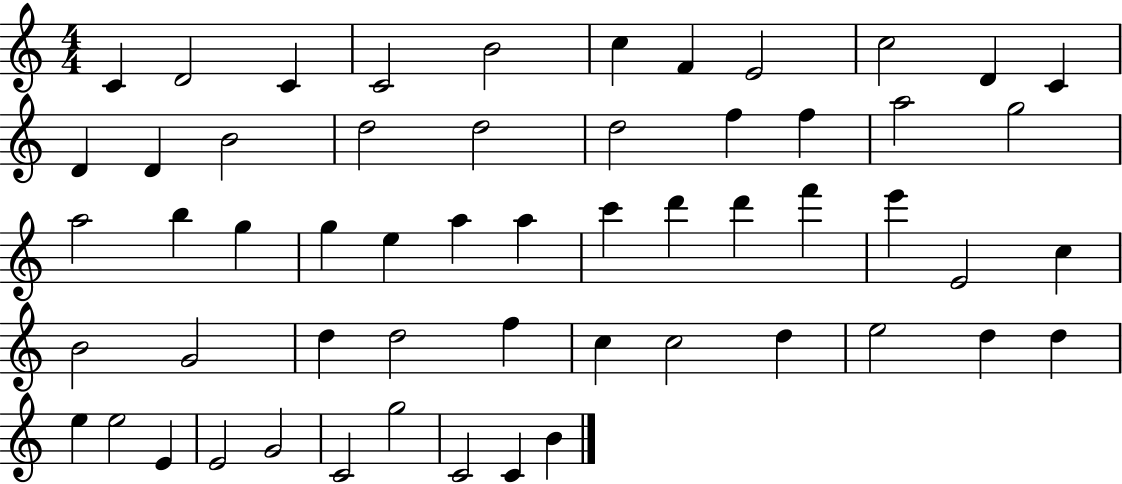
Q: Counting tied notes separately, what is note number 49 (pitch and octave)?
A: E4